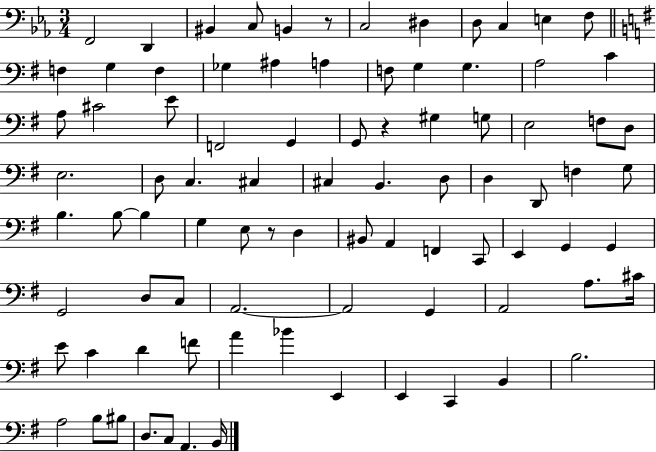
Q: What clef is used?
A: bass